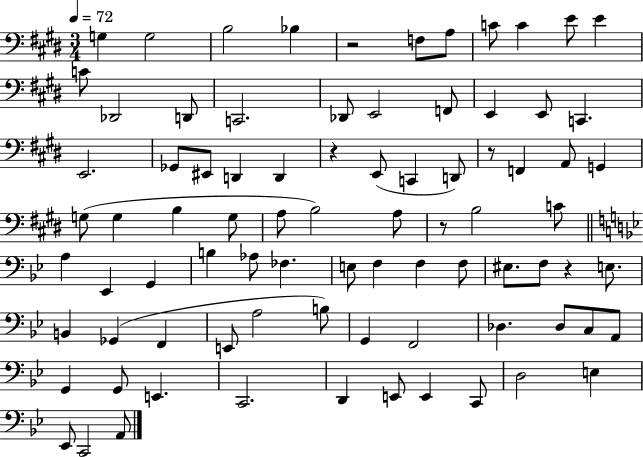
G3/q G3/h B3/h Bb3/q R/h F3/e A3/e C4/e C4/q E4/e E4/q C4/e Db2/h D2/e C2/h. Db2/e E2/h F2/e E2/q E2/e C2/q. E2/h. Gb2/e E#2/e D2/q D2/q R/q E2/e C2/q D2/e R/e F2/q A2/e G2/q G3/e G3/q B3/q G3/e A3/e B3/h A3/e R/e B3/h C4/e A3/q Eb2/q G2/q B3/q Ab3/e Fb3/q. E3/e F3/q F3/q F3/e E#3/e. F3/e R/q E3/e. B2/q Gb2/q F2/q E2/e A3/h B3/e G2/q F2/h Db3/q. Db3/e C3/e A2/e G2/q G2/e E2/q. C2/h. D2/q E2/e E2/q C2/e D3/h E3/q Eb2/e C2/h A2/e